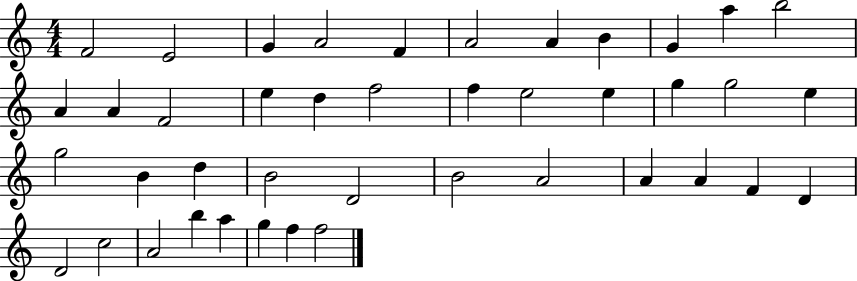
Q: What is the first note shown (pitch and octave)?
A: F4